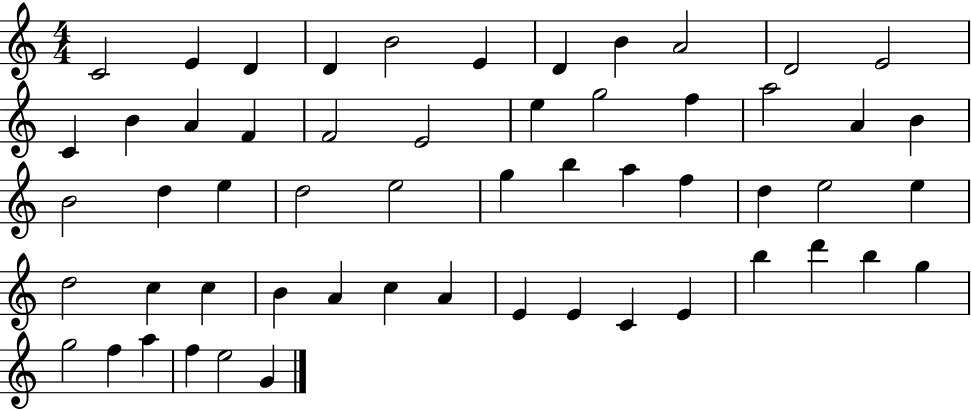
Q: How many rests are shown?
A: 0